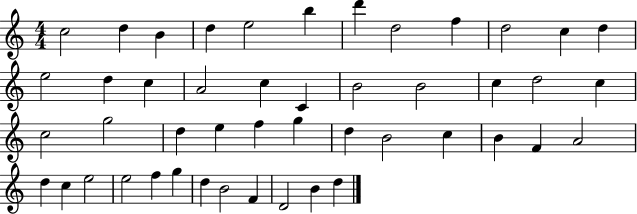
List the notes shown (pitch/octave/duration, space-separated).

C5/h D5/q B4/q D5/q E5/h B5/q D6/q D5/h F5/q D5/h C5/q D5/q E5/h D5/q C5/q A4/h C5/q C4/q B4/h B4/h C5/q D5/h C5/q C5/h G5/h D5/q E5/q F5/q G5/q D5/q B4/h C5/q B4/q F4/q A4/h D5/q C5/q E5/h E5/h F5/q G5/q D5/q B4/h F4/q D4/h B4/q D5/q